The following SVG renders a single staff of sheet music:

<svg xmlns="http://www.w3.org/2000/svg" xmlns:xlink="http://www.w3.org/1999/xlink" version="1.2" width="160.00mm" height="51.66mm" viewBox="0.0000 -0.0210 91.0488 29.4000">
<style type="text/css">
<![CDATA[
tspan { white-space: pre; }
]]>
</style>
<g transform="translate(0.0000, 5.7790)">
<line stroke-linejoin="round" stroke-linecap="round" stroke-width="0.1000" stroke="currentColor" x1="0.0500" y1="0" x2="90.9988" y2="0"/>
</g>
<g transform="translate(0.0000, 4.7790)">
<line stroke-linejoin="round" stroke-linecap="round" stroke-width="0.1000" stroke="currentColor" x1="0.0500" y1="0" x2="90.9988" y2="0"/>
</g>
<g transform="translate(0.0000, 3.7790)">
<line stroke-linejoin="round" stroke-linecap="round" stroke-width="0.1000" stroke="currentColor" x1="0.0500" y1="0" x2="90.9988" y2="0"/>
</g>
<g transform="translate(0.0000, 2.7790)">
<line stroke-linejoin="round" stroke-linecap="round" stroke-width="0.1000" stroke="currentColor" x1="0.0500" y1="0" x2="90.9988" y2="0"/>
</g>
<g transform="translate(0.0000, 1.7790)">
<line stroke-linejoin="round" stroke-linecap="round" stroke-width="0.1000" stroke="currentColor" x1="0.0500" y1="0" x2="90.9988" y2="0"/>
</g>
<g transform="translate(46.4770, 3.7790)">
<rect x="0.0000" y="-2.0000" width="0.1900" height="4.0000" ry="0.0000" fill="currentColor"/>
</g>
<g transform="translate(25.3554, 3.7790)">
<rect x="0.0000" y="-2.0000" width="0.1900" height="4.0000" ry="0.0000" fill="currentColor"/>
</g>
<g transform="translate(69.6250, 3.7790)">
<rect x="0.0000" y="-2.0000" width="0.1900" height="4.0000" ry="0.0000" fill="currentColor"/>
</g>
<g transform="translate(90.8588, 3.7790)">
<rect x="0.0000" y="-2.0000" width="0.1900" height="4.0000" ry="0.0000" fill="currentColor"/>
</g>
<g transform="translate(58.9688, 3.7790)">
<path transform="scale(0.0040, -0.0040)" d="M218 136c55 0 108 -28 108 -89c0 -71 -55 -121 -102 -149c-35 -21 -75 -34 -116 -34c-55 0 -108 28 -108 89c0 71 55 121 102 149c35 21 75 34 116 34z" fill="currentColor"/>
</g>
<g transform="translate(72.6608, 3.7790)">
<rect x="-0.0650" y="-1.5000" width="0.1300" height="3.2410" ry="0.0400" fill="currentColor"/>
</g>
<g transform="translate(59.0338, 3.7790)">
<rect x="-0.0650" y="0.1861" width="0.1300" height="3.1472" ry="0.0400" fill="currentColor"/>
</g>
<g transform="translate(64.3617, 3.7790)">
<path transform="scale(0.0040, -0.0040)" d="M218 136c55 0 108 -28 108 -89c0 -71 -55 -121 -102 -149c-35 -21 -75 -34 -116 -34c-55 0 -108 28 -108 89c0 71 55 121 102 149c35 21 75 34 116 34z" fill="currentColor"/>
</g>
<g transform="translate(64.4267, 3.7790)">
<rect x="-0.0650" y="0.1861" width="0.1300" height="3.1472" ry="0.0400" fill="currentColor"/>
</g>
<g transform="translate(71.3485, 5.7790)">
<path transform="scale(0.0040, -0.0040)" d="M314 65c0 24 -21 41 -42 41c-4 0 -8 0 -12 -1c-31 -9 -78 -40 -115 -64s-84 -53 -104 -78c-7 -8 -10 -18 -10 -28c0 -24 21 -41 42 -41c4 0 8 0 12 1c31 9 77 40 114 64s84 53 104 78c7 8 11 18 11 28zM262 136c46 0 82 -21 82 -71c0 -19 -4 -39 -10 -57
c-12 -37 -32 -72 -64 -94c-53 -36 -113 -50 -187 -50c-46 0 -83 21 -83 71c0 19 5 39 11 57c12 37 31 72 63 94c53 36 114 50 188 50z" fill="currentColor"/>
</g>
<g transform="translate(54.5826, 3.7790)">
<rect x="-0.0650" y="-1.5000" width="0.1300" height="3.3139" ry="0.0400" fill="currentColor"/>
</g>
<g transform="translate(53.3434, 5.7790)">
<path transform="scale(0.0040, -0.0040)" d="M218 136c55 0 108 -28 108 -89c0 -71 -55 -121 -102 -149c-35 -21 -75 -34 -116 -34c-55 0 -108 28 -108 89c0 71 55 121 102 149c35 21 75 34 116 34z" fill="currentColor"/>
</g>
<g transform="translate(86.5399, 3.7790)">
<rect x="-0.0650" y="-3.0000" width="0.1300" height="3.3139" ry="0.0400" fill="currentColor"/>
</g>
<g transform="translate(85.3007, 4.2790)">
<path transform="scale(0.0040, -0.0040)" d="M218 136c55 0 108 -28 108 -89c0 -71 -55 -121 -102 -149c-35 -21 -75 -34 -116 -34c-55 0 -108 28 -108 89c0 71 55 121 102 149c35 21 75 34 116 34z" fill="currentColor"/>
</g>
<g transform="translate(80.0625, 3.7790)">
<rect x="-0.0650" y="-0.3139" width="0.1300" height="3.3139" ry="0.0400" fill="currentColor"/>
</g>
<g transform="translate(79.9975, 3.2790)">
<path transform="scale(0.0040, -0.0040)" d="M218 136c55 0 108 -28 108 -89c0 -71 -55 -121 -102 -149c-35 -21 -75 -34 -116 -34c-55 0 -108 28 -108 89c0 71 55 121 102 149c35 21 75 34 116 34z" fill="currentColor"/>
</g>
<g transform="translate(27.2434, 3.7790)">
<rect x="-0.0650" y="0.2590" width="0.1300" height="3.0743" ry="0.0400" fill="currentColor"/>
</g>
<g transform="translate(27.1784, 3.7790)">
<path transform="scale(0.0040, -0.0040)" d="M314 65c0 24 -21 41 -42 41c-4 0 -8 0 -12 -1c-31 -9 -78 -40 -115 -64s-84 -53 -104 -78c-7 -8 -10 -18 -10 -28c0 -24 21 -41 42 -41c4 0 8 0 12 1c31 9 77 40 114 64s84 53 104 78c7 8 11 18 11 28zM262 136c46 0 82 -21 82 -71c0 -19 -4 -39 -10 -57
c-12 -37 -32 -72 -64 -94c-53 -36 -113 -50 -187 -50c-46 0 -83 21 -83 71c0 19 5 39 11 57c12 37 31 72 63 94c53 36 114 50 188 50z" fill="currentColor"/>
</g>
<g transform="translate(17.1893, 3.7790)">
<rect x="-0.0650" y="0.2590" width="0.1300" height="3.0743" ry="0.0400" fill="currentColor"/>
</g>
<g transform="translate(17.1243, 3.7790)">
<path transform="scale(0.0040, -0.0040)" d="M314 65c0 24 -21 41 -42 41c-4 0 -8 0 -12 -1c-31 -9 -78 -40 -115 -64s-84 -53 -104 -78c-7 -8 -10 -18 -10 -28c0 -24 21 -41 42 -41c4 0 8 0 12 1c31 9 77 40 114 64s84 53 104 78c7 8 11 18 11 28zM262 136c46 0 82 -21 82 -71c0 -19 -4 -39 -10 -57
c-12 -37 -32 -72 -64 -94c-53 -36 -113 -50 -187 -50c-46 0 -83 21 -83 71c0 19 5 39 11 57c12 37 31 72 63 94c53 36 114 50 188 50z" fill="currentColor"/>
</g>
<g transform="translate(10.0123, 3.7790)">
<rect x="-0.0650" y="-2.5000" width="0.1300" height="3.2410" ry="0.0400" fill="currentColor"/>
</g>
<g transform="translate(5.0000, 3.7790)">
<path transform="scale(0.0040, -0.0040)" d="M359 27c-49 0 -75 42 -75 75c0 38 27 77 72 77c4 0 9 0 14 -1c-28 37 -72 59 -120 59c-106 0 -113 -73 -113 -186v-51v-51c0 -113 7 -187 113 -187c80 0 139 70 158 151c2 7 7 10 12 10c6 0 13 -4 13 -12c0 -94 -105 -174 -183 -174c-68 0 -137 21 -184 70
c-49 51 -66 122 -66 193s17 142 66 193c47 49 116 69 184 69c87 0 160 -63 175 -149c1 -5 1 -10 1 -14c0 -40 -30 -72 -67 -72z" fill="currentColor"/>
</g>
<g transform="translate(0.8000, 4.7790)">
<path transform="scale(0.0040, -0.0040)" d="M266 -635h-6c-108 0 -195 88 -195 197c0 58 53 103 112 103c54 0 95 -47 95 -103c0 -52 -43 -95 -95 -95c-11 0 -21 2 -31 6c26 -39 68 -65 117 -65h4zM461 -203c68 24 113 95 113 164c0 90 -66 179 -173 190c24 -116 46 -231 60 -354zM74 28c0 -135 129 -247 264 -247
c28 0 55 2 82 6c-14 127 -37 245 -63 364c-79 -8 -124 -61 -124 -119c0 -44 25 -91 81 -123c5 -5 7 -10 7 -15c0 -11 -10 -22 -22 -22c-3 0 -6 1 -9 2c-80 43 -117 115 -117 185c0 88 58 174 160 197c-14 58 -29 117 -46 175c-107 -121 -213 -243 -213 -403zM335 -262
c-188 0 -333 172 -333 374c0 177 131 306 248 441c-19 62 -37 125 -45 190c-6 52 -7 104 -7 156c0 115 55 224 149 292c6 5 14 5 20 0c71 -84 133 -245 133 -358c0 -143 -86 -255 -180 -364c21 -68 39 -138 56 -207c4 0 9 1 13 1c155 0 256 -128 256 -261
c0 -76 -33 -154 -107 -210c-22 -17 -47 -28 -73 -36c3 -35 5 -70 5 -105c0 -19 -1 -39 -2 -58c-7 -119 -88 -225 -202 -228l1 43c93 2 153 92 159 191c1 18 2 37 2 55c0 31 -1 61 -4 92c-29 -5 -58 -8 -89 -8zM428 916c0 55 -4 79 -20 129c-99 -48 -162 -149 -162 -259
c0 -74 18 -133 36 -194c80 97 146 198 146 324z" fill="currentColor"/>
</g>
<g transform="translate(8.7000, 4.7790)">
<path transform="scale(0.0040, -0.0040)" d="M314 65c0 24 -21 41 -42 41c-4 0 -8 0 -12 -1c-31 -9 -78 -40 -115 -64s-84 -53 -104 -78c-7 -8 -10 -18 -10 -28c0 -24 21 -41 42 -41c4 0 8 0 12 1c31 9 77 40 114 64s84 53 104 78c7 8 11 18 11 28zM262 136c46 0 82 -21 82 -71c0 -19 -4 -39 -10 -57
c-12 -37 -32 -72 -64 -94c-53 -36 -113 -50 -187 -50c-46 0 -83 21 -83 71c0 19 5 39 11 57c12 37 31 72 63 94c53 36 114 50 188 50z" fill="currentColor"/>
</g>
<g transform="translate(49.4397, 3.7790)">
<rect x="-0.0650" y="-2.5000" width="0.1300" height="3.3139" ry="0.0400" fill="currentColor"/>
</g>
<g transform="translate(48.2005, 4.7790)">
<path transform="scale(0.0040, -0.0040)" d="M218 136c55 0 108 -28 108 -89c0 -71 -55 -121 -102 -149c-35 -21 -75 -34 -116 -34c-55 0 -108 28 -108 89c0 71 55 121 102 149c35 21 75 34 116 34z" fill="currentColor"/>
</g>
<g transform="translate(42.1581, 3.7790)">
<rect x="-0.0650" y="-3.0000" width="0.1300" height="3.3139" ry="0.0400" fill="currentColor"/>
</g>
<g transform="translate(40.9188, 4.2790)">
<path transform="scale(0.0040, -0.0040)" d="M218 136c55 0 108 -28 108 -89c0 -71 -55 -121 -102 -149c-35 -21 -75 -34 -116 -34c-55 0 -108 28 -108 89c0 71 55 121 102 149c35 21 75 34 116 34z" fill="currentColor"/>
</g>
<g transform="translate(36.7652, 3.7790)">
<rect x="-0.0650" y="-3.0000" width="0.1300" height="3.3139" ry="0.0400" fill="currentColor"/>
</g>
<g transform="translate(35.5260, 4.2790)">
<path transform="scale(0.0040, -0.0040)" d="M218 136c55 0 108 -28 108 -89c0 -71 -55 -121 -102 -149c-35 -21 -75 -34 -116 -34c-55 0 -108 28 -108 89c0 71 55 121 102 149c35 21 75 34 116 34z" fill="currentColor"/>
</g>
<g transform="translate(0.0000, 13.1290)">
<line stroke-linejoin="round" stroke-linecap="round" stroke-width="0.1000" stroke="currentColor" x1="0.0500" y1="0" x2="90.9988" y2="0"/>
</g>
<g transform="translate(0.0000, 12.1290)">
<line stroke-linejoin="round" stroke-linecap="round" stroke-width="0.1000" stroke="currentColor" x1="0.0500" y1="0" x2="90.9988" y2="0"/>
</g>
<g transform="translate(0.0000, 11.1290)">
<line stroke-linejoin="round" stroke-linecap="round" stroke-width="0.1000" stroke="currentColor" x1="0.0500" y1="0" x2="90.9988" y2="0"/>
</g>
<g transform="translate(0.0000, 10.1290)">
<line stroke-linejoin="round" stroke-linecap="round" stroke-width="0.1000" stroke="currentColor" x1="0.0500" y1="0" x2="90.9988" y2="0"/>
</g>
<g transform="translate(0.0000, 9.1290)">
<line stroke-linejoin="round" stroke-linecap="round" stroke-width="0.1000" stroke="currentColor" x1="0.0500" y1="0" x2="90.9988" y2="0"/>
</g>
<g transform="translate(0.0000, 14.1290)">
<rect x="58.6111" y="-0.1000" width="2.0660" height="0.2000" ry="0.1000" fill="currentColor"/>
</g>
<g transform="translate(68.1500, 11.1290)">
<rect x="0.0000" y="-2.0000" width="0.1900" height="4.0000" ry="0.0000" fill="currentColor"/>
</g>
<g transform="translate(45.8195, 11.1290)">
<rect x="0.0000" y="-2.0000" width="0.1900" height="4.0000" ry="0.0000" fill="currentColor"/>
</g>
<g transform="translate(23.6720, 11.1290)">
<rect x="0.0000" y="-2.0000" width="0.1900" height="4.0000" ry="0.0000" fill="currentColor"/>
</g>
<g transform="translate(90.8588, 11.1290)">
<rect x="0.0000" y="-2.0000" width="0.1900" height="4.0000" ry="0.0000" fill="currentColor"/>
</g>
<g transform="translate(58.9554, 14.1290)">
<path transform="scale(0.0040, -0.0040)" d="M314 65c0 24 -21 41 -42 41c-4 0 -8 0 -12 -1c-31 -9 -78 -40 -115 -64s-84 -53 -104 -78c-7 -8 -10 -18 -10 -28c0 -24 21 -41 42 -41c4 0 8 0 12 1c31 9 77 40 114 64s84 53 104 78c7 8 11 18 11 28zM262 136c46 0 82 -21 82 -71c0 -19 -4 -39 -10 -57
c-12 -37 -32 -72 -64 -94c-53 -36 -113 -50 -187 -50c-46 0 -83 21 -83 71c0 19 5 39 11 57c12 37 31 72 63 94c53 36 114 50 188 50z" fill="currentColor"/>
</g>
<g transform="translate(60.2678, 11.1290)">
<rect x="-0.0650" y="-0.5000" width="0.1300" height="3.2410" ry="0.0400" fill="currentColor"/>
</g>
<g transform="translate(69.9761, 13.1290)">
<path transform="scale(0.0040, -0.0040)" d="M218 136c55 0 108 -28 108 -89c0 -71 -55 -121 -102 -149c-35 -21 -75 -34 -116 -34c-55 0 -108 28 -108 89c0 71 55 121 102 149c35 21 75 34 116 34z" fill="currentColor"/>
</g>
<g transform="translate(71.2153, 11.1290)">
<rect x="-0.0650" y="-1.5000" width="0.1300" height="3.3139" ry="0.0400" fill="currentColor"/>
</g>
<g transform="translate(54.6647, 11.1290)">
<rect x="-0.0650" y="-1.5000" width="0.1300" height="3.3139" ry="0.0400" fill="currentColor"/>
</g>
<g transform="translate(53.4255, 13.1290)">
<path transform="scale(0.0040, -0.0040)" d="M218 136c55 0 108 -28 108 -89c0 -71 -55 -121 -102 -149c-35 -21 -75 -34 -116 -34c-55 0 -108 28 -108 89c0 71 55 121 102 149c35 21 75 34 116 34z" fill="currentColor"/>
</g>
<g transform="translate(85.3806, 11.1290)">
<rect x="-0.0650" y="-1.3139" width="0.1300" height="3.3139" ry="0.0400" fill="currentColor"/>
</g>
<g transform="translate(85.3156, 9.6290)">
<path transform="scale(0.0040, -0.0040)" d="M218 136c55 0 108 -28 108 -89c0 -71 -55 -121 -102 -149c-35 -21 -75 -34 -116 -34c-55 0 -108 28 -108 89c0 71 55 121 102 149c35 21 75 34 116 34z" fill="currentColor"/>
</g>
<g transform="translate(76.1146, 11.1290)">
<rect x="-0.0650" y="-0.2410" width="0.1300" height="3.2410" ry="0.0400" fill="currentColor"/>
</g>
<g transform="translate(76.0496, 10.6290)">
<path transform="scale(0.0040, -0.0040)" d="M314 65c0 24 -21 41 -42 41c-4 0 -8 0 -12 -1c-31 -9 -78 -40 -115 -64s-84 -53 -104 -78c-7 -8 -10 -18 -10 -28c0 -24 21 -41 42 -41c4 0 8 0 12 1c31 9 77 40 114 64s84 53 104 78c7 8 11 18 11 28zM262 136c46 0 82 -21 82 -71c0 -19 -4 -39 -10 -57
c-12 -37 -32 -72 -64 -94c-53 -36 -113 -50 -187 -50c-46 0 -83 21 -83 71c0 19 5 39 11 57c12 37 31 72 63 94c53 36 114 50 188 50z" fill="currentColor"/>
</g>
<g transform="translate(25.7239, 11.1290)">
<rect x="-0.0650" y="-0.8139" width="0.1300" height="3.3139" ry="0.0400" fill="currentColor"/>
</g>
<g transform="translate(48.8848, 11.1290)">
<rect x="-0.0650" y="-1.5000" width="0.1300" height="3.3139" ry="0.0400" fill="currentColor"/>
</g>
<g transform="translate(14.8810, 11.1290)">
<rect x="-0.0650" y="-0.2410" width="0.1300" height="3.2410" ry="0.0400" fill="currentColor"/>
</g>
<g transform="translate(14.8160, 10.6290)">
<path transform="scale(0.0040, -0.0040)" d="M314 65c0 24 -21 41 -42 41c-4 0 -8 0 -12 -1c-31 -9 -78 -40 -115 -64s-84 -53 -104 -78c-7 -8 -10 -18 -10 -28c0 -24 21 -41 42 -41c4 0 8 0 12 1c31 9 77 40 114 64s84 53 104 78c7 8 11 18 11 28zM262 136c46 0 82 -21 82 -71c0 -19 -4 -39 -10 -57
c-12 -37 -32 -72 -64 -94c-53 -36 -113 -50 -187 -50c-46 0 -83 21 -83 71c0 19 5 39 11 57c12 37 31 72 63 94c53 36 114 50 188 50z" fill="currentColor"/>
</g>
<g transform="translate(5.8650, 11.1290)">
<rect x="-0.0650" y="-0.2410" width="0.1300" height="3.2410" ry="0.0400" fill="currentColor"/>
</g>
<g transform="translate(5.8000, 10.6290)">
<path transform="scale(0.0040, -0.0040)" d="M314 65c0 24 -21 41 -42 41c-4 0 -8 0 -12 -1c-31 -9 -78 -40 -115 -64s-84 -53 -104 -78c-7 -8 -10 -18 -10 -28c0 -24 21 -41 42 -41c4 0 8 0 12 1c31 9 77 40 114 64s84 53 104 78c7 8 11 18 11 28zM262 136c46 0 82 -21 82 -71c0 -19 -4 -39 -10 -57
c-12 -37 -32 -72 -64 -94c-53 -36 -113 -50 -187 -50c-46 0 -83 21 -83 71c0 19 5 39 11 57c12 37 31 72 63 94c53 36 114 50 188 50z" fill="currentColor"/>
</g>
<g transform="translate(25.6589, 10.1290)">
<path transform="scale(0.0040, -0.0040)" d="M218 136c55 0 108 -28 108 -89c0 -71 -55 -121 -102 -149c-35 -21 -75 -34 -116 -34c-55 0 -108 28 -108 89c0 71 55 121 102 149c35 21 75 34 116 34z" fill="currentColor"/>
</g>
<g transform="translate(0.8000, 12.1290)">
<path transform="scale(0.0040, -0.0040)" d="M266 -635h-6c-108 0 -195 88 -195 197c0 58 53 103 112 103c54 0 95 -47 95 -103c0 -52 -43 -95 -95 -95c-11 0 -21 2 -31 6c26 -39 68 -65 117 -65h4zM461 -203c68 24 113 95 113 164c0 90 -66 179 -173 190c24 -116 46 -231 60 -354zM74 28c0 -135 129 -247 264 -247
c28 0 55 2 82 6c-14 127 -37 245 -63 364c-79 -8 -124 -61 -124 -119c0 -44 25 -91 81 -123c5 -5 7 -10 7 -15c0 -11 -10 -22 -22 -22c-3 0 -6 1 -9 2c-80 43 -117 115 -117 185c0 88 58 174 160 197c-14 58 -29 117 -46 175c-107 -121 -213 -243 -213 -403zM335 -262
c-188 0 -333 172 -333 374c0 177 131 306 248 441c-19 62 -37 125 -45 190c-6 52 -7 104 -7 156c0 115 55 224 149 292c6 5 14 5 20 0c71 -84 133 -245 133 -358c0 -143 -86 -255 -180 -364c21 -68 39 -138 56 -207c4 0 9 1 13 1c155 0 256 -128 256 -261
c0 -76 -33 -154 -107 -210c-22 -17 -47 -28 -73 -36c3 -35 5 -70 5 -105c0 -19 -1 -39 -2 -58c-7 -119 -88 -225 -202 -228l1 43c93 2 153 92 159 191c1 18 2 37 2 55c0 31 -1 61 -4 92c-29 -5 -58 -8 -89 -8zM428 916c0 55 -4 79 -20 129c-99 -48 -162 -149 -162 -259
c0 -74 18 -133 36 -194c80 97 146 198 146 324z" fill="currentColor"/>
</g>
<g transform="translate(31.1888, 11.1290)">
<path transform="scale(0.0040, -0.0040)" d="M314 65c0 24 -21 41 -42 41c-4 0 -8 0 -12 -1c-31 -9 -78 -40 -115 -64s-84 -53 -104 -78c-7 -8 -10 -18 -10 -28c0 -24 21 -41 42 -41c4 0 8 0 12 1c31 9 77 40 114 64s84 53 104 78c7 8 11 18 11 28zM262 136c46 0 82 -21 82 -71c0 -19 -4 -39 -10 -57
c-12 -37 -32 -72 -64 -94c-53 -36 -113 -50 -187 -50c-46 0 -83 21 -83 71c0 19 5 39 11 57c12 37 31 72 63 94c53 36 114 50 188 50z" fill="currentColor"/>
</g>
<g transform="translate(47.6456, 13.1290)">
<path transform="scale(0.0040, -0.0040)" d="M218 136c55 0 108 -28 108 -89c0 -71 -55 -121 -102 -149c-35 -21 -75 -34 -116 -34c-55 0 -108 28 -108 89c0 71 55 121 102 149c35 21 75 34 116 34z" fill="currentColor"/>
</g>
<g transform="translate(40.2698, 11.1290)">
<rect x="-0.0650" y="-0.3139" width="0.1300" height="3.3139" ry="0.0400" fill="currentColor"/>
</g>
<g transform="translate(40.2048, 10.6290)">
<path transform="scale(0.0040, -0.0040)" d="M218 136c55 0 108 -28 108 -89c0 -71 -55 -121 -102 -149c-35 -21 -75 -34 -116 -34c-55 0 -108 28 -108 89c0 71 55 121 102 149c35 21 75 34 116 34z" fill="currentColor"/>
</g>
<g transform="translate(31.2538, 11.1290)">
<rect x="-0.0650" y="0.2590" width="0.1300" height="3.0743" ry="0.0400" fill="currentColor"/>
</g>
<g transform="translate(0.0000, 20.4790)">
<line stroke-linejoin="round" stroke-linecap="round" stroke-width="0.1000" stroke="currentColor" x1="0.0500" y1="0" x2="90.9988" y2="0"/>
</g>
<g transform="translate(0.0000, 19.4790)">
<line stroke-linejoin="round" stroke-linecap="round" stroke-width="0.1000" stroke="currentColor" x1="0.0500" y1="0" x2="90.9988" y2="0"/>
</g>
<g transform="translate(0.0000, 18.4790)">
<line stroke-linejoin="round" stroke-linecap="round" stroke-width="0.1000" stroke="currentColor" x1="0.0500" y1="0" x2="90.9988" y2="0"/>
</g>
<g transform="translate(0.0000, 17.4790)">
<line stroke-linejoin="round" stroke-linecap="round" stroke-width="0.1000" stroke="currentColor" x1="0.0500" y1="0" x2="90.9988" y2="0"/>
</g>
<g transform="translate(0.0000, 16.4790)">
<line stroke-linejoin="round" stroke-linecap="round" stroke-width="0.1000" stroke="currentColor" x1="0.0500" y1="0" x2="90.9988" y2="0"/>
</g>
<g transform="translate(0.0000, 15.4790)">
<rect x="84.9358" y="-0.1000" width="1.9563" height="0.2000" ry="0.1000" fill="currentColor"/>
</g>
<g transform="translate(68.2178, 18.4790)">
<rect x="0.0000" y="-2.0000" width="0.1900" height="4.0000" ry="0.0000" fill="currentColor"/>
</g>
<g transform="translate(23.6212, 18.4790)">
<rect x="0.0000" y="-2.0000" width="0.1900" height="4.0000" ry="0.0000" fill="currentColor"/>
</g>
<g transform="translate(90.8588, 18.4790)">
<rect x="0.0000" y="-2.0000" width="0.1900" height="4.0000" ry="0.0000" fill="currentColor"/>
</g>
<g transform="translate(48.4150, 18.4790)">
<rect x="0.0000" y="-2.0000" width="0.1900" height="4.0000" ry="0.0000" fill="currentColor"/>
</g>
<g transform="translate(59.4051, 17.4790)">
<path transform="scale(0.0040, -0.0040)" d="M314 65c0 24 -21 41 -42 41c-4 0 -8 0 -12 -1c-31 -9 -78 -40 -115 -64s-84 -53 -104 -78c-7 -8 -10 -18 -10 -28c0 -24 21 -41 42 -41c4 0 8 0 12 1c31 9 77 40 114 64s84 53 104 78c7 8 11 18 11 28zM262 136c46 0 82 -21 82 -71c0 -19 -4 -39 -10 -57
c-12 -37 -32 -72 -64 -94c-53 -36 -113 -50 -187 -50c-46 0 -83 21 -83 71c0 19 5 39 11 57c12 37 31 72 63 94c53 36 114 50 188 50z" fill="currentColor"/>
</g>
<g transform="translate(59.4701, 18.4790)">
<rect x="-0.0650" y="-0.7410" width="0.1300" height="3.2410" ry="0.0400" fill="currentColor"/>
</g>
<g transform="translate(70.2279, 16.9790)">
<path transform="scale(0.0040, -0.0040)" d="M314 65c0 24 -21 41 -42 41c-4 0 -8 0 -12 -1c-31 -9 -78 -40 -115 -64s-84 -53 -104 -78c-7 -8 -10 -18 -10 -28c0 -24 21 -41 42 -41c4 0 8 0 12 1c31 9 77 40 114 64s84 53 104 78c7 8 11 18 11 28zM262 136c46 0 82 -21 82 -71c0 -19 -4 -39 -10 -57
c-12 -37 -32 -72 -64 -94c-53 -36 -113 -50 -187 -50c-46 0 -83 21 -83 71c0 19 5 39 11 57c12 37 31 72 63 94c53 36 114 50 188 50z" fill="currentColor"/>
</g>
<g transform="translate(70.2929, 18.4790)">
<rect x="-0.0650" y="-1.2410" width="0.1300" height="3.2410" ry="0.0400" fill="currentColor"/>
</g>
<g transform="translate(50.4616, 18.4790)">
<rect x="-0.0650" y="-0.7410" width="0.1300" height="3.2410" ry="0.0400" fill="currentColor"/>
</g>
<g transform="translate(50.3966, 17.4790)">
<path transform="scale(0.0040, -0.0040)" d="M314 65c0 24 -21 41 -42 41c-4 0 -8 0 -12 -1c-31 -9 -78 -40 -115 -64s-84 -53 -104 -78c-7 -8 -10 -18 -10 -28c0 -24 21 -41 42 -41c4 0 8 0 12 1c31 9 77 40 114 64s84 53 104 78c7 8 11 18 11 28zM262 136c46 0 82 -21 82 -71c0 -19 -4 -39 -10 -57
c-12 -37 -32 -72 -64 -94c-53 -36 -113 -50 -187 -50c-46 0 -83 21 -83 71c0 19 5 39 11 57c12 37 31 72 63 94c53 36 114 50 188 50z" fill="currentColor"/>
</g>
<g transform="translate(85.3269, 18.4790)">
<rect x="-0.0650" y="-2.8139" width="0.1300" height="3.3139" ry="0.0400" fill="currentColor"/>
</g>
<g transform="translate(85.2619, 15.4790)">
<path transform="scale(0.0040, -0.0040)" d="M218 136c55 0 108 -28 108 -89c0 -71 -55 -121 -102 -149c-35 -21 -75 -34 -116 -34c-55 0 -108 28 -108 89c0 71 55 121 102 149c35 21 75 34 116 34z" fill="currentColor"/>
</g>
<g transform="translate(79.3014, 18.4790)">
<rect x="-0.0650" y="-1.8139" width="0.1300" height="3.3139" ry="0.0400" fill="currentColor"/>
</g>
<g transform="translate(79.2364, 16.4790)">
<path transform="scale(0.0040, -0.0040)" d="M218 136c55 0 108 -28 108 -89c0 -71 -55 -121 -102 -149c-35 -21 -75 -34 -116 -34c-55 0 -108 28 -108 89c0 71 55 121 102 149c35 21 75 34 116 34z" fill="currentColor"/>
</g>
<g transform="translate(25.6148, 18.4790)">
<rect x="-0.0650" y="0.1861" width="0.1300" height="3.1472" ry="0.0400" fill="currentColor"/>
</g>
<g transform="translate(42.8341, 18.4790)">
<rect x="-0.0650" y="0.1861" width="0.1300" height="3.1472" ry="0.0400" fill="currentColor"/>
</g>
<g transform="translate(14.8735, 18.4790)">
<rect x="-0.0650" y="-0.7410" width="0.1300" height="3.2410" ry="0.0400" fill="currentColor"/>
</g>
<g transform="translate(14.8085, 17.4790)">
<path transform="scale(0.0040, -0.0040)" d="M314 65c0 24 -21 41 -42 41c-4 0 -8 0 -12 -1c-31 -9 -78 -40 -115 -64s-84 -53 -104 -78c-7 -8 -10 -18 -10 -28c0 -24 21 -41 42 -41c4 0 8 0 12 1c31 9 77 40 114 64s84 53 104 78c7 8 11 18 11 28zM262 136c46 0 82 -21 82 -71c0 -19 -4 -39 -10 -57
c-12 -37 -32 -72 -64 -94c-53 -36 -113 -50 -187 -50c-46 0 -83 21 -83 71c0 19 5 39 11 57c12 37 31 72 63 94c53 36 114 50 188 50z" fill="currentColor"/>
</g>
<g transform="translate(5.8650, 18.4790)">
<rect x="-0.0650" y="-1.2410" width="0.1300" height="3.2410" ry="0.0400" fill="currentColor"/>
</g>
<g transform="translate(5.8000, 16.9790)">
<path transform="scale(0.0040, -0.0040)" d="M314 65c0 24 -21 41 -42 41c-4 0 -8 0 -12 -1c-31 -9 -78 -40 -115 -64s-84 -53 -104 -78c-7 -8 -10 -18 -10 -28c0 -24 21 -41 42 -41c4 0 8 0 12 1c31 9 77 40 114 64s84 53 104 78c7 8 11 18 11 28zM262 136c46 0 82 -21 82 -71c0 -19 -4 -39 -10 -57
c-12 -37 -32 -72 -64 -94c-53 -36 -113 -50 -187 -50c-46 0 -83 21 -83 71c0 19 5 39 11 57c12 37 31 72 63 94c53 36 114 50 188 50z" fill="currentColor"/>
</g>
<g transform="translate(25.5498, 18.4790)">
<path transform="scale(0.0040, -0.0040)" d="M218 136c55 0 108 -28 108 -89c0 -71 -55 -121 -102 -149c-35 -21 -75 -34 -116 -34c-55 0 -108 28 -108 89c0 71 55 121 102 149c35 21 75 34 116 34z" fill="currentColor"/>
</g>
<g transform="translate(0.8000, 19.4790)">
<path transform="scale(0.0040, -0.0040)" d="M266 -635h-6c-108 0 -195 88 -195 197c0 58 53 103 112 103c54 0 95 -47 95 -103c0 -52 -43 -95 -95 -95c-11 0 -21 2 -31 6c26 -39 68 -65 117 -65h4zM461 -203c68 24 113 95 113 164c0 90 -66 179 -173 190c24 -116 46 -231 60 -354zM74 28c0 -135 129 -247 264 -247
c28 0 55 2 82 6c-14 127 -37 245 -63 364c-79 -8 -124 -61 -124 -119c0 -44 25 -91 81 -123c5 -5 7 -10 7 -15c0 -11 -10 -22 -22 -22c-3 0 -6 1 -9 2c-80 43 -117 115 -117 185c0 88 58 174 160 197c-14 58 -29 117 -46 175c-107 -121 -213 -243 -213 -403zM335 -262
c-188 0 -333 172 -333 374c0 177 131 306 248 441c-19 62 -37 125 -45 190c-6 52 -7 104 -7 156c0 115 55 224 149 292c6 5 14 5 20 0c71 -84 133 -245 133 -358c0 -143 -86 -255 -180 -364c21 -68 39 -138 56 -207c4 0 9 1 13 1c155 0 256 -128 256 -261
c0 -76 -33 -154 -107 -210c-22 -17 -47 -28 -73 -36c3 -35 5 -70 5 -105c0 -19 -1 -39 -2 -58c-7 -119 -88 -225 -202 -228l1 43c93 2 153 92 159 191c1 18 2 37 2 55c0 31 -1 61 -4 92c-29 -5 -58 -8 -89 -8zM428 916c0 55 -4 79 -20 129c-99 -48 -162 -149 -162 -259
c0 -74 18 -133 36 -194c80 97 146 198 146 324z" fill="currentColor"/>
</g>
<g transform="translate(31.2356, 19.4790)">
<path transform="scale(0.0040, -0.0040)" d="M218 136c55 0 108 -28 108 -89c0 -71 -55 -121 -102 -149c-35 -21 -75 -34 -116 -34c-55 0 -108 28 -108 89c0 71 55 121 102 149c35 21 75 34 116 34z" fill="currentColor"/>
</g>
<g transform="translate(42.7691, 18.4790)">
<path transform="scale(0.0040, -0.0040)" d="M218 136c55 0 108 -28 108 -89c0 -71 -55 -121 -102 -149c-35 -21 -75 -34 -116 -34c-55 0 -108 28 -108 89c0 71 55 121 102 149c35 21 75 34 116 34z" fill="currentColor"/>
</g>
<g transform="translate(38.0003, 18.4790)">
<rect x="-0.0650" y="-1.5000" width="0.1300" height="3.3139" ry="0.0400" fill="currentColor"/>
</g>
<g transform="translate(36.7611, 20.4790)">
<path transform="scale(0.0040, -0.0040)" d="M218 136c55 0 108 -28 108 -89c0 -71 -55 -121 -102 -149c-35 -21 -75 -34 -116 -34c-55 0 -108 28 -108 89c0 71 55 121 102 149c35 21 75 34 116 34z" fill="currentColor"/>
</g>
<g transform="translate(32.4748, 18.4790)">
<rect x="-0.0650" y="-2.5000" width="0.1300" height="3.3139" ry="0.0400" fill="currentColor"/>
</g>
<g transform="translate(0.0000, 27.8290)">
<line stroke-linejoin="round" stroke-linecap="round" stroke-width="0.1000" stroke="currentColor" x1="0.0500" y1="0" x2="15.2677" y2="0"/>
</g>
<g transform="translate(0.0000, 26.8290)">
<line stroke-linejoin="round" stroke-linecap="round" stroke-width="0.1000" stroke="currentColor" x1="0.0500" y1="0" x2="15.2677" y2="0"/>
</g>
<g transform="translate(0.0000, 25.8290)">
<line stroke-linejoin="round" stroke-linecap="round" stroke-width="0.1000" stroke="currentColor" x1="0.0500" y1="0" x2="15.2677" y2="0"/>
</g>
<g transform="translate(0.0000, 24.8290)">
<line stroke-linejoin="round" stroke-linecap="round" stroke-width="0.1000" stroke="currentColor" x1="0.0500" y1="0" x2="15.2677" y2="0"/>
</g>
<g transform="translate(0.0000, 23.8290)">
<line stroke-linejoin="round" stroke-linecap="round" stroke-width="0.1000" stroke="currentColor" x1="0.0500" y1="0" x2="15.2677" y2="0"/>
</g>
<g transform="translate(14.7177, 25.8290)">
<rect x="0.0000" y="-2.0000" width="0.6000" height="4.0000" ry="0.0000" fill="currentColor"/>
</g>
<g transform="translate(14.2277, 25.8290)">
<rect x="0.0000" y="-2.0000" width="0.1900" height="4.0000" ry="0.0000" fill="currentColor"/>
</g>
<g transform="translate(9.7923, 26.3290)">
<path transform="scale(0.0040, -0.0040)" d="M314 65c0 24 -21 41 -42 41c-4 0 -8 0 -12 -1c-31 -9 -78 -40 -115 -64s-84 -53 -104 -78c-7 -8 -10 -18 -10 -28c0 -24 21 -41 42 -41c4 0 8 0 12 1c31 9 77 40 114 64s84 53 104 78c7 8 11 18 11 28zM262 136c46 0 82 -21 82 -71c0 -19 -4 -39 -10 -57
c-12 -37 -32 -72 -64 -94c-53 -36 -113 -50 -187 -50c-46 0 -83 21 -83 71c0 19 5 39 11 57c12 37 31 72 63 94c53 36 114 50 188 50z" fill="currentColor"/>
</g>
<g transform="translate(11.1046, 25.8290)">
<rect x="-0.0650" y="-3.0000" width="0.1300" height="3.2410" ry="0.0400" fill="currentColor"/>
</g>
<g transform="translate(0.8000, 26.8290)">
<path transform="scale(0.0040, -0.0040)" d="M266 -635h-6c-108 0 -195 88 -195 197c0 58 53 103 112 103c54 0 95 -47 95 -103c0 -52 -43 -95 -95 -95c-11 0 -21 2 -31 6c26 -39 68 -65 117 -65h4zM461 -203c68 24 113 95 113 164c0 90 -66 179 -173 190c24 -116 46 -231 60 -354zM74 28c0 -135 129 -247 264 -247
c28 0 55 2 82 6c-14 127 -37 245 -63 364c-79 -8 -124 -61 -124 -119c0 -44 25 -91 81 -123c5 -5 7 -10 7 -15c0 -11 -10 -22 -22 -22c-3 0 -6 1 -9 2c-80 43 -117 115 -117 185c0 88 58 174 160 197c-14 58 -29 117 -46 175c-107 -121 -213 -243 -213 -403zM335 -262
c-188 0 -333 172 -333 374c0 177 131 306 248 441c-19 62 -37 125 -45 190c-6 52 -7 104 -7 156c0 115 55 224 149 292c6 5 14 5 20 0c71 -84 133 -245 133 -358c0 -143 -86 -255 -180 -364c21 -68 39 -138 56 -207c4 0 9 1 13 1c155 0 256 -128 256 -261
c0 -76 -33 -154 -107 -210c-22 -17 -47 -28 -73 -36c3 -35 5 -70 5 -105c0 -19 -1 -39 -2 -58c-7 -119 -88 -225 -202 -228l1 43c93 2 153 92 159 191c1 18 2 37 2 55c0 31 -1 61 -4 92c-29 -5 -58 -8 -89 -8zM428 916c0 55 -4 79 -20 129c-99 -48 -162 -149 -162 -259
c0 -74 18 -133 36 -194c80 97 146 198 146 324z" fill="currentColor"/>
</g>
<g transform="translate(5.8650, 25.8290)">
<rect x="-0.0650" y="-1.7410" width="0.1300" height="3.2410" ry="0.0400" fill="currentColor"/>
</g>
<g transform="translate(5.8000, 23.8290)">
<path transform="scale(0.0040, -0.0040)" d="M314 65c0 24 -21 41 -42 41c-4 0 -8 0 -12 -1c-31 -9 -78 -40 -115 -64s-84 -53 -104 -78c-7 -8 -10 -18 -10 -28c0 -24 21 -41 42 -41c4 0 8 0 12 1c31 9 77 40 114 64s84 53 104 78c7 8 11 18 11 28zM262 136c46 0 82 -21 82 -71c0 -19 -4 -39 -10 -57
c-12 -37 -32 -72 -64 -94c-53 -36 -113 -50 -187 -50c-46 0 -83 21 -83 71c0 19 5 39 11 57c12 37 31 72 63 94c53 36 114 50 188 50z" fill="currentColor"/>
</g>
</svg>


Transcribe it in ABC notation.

X:1
T:
M:C
L:1/8
K:C
G4 B4 | B4 A2 A2 | G2 E2 B2 B2 | E4 c2 A2 |
c4 c4 | d2 B4 c2 | E2 E2 C4 | E2 c4 e2 |
e4 d4 | B2 G2 E2 B2 | d4 d4 | e4 f2 a2 |
f4 A4 |]